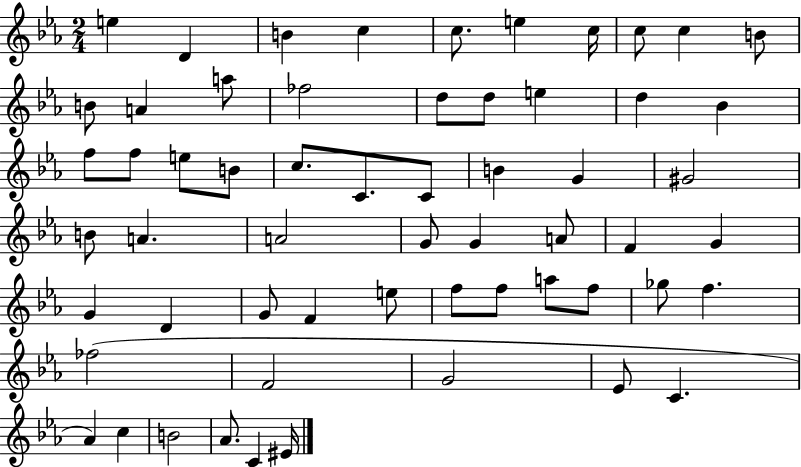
{
  \clef treble
  \numericTimeSignature
  \time 2/4
  \key ees \major
  e''4 d'4 | b'4 c''4 | c''8. e''4 c''16 | c''8 c''4 b'8 | \break b'8 a'4 a''8 | fes''2 | d''8 d''8 e''4 | d''4 bes'4 | \break f''8 f''8 e''8 b'8 | c''8. c'8. c'8 | b'4 g'4 | gis'2 | \break b'8 a'4. | a'2 | g'8 g'4 a'8 | f'4 g'4 | \break g'4 d'4 | g'8 f'4 e''8 | f''8 f''8 a''8 f''8 | ges''8 f''4. | \break fes''2( | f'2 | g'2 | ees'8 c'4. | \break aes'4) c''4 | b'2 | aes'8. c'4 eis'16 | \bar "|."
}